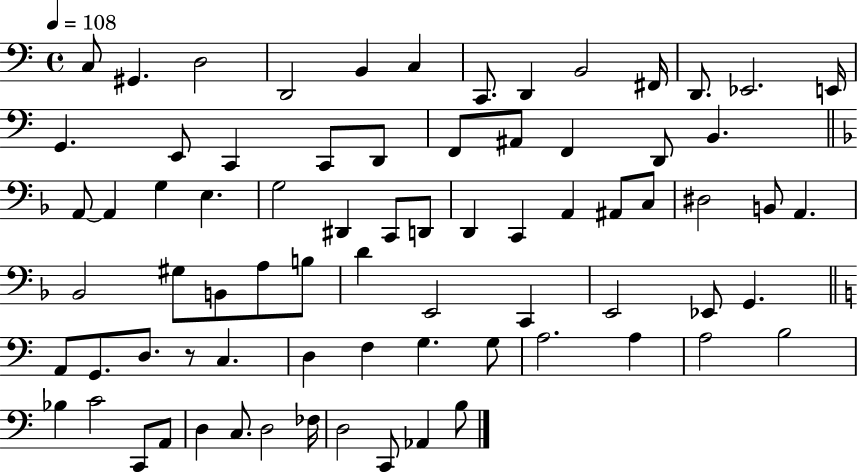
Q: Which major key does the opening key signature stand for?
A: C major